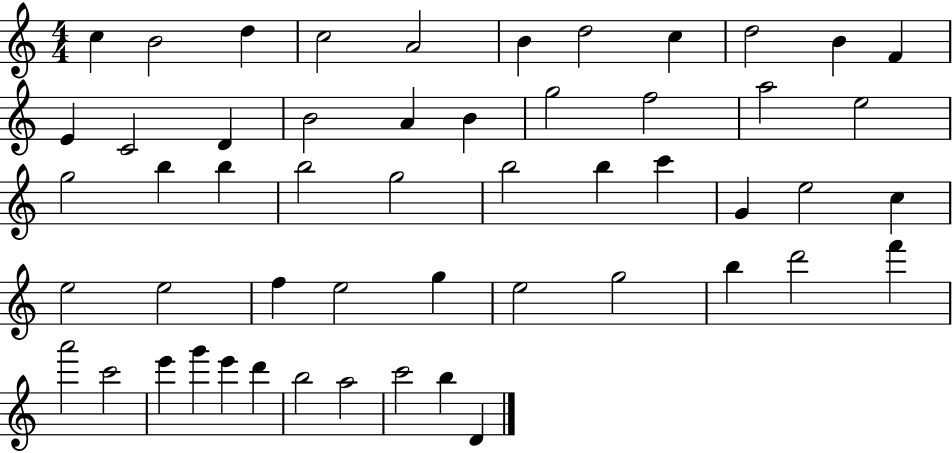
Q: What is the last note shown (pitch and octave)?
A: D4